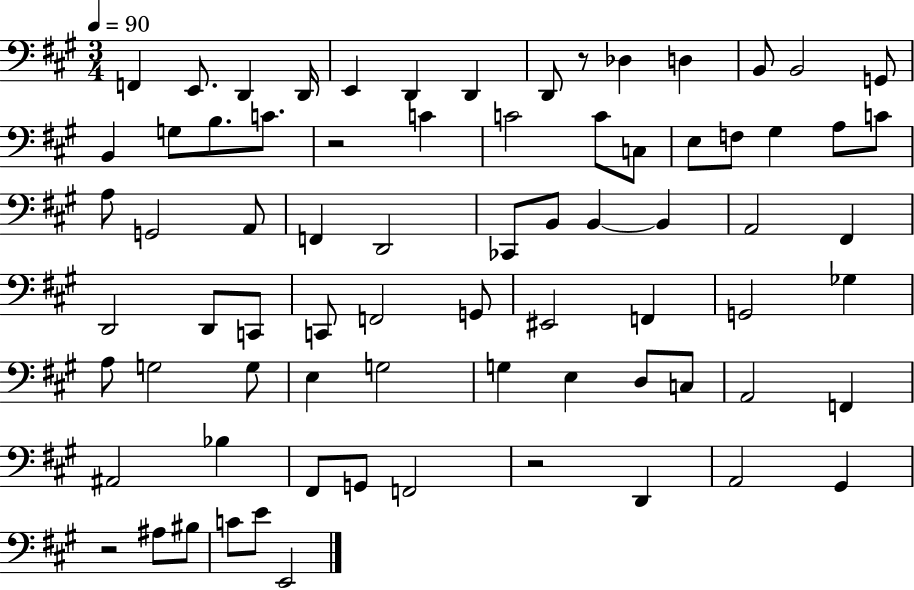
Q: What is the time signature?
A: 3/4